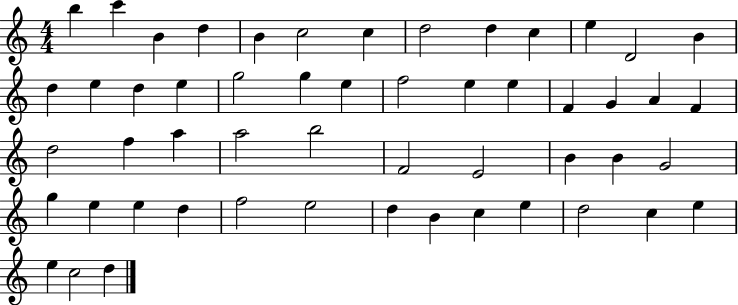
B5/q C6/q B4/q D5/q B4/q C5/h C5/q D5/h D5/q C5/q E5/q D4/h B4/q D5/q E5/q D5/q E5/q G5/h G5/q E5/q F5/h E5/q E5/q F4/q G4/q A4/q F4/q D5/h F5/q A5/q A5/h B5/h F4/h E4/h B4/q B4/q G4/h G5/q E5/q E5/q D5/q F5/h E5/h D5/q B4/q C5/q E5/q D5/h C5/q E5/q E5/q C5/h D5/q